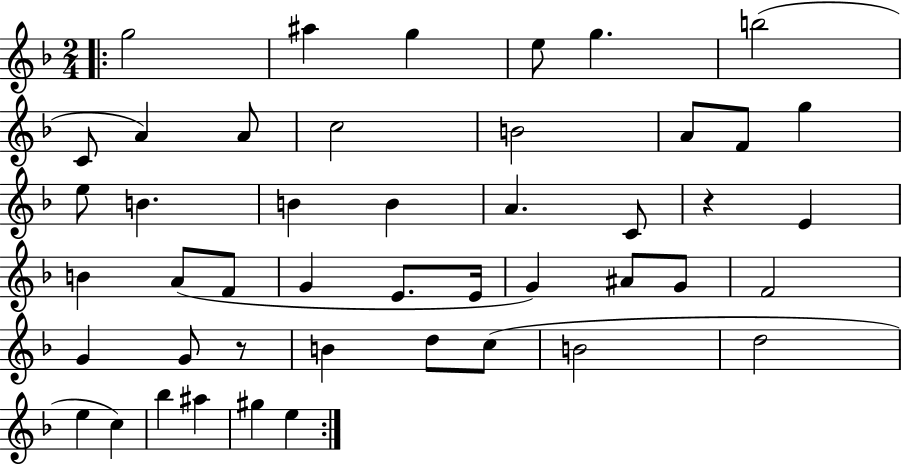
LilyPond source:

{
  \clef treble
  \numericTimeSignature
  \time 2/4
  \key f \major
  \repeat volta 2 { \bar ".|:" g''2 | ais''4 g''4 | e''8 g''4. | b''2( | \break c'8 a'4) a'8 | c''2 | b'2 | a'8 f'8 g''4 | \break e''8 b'4. | b'4 b'4 | a'4. c'8 | r4 e'4 | \break b'4 a'8( f'8 | g'4 e'8. e'16 | g'4) ais'8 g'8 | f'2 | \break g'4 g'8 r8 | b'4 d''8 c''8( | b'2 | d''2 | \break e''4 c''4) | bes''4 ais''4 | gis''4 e''4 | }
}